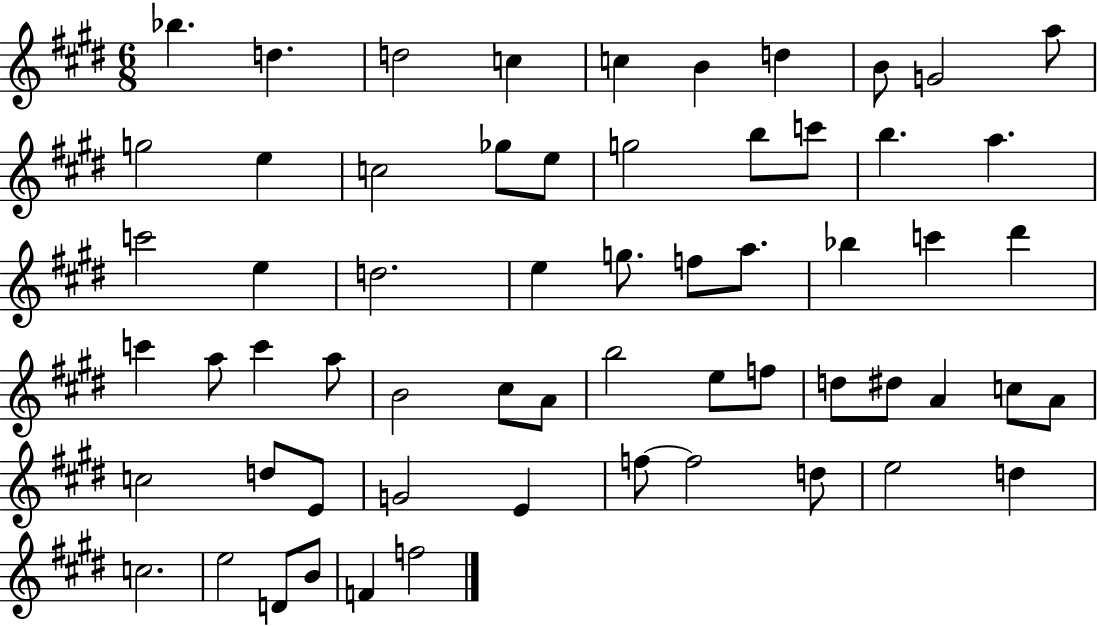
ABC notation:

X:1
T:
M:6/8
L:1/8
K:E
_b3 =d3 | =d4 =c2 | =c2 B2 =d2 | B =G4 a |
=g4 e2 | =c4 _g e | =g4 b =c' | b3 a3 |
=c'4 e2 | =d6 | e2 =g3/2 =f a3/2 | _b2 =c'2 d'2 |
=c'2 a =c'2 a | B4 c A | b4 e =f | =d ^d A2 =c A |
=c4 =d E | =G4 E2 | =f- =f4 =d | e4 =d2 |
=c6 | e4 =D B | =F2 =f4 |]